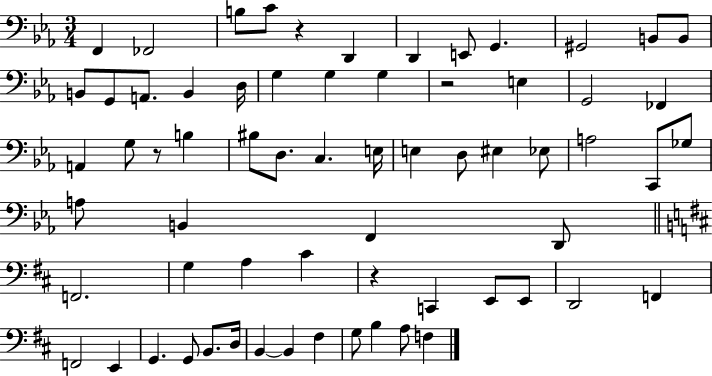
{
  \clef bass
  \numericTimeSignature
  \time 3/4
  \key ees \major
  f,4 fes,2 | b8 c'8 r4 d,4 | d,4 e,8 g,4. | gis,2 b,8 b,8 | \break b,8 g,8 a,8. b,4 d16 | g4 g4 g4 | r2 e4 | g,2 fes,4 | \break a,4 g8 r8 b4 | bis8 d8. c4. e16 | e4 d8 eis4 ees8 | a2 c,8 ges8 | \break a8 b,4 f,4 d,8 | \bar "||" \break \key d \major f,2. | g4 a4 cis'4 | r4 c,4 e,8 e,8 | d,2 f,4 | \break f,2 e,4 | g,4. g,8 b,8. d16 | b,4~ b,4 fis4 | g8 b4 a8 f4 | \break \bar "|."
}